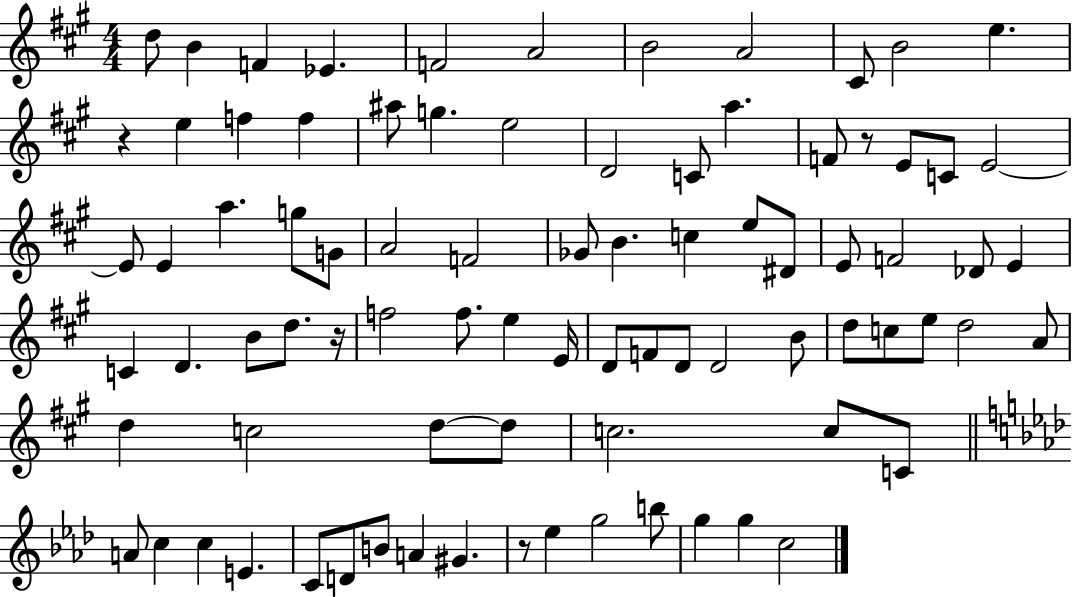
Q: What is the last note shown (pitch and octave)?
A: C5